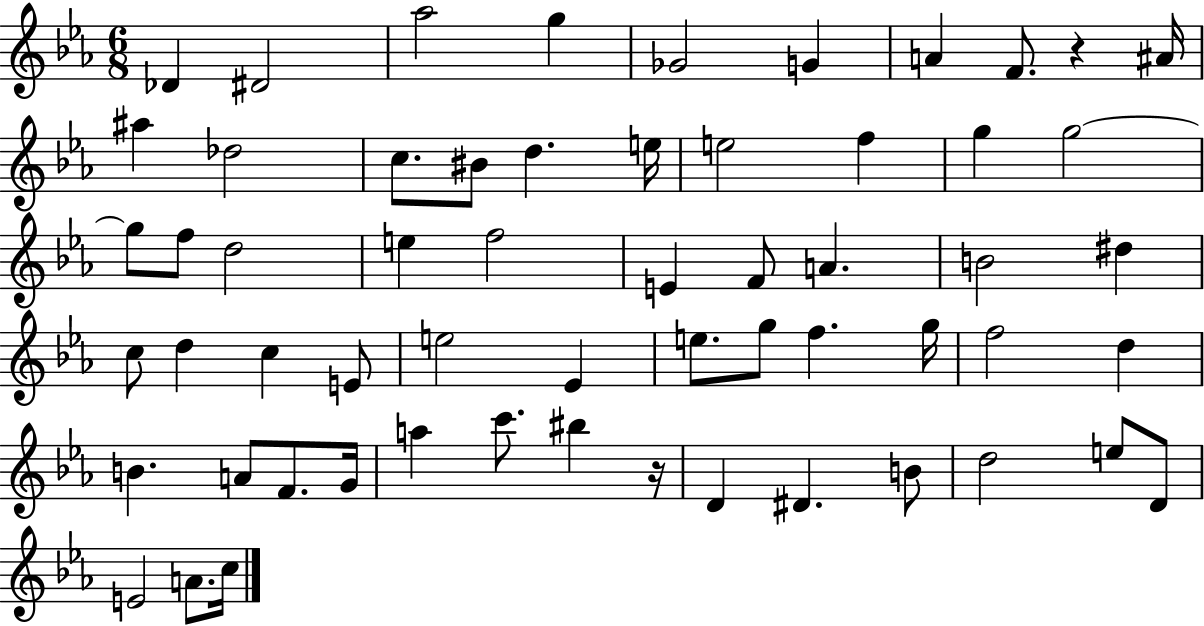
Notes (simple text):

Db4/q D#4/h Ab5/h G5/q Gb4/h G4/q A4/q F4/e. R/q A#4/s A#5/q Db5/h C5/e. B#4/e D5/q. E5/s E5/h F5/q G5/q G5/h G5/e F5/e D5/h E5/q F5/h E4/q F4/e A4/q. B4/h D#5/q C5/e D5/q C5/q E4/e E5/h Eb4/q E5/e. G5/e F5/q. G5/s F5/h D5/q B4/q. A4/e F4/e. G4/s A5/q C6/e. B#5/q R/s D4/q D#4/q. B4/e D5/h E5/e D4/e E4/h A4/e. C5/s